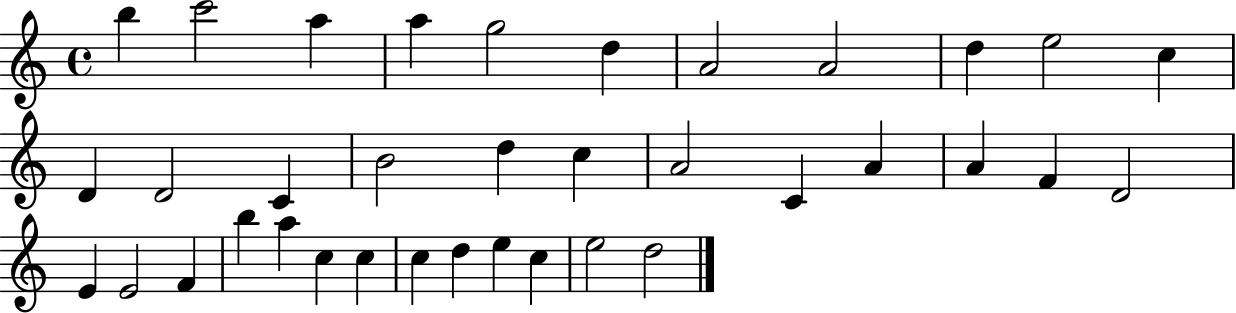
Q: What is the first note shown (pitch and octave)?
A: B5